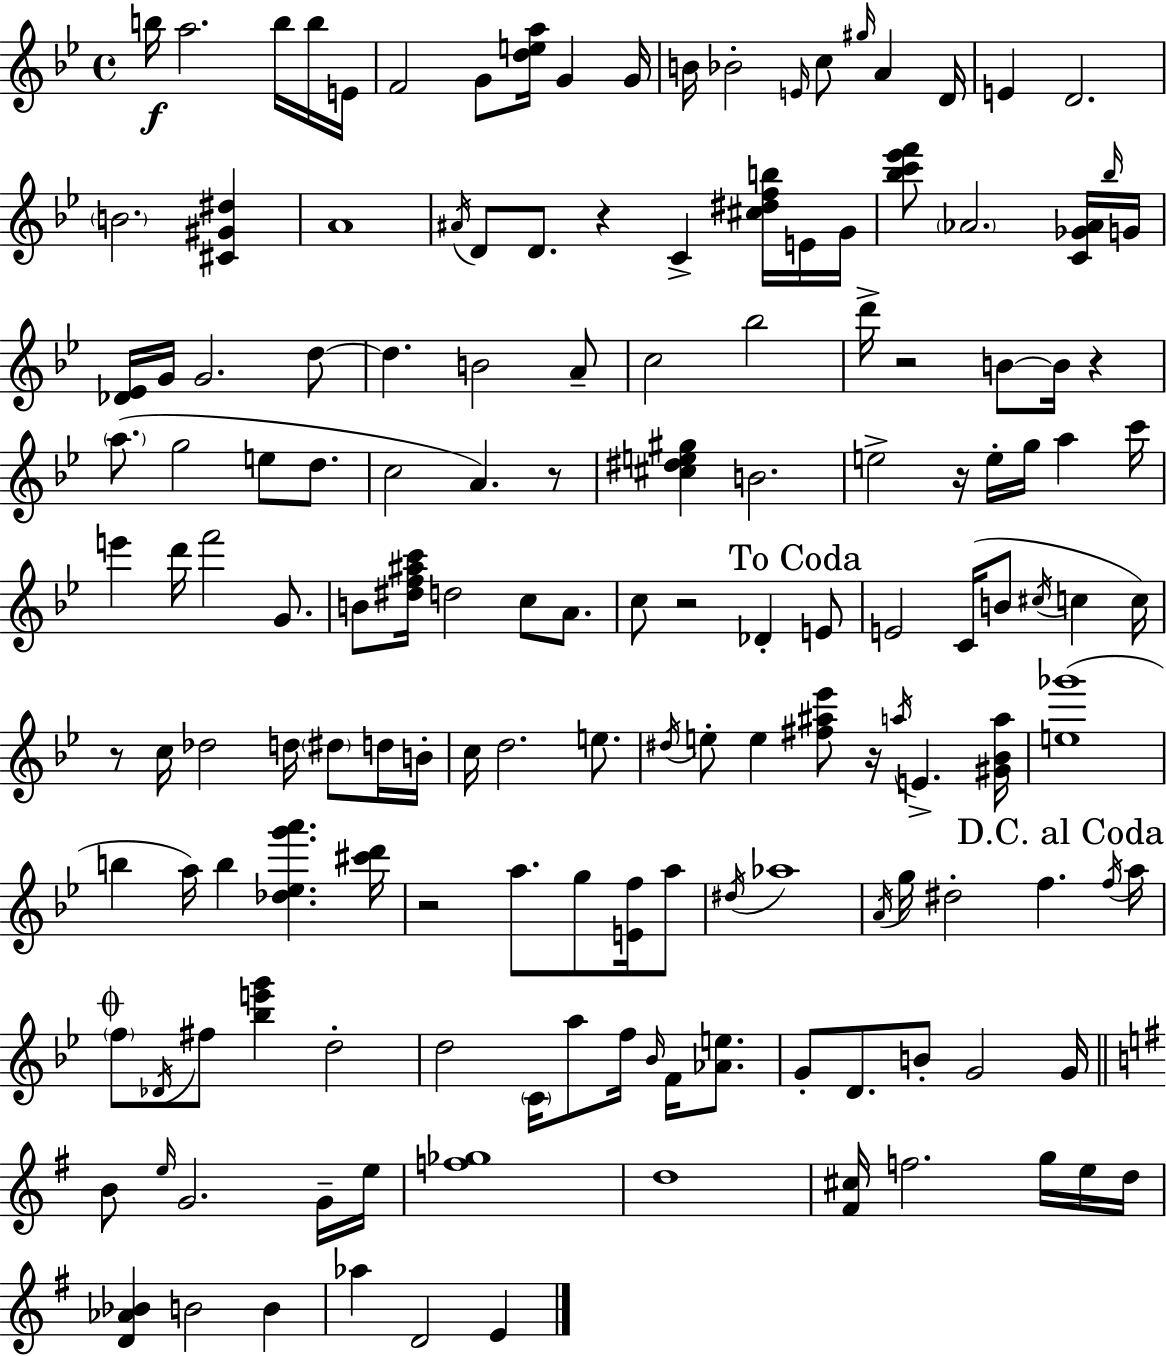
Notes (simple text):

B5/s A5/h. B5/s B5/s E4/s F4/h G4/e [D5,E5,A5]/s G4/q G4/s B4/s Bb4/h {E4/s} C5/e {G#5/s} A4/q D4/s E4/q D4/h. B4/h. [C#4,G#4,D#5]/q A4/w {A#4/s} D4/e D4/e. R/q C4/q [C#5,D#5,F5,B5]/s E4/s G4/s [Bb5,C6,Eb6,F6]/e Ab4/h. [C4,Gb4,Ab4]/s {Bb5/s} G4/s [Db4,Eb4]/s G4/s G4/h. D5/e D5/q. B4/h A4/e C5/h Bb5/h D6/s R/h B4/e B4/s R/q A5/e. G5/h E5/e D5/e. C5/h A4/q. R/e [C#5,D#5,E5,G#5]/q B4/h. E5/h R/s E5/s G5/s A5/q C6/s E6/q D6/s F6/h G4/e. B4/e [D#5,F5,A#5,C6]/s D5/h C5/e A4/e. C5/e R/h Db4/q E4/e E4/h C4/s B4/e {C#5/s} C5/q C5/s R/e C5/s Db5/h D5/s D#5/e D5/s B4/s C5/s D5/h. E5/e. {D#5/s} E5/e E5/q [F#5,A#5,Eb6]/e R/s {A5/s} E4/q. [G#4,Bb4,A5]/s [E5,Gb6]/w B5/q A5/s B5/q [Db5,Eb5,G6,A6]/q. [C#6,D6]/s R/h A5/e. G5/e [E4,F5]/s A5/e {D#5/s} Ab5/w {A4/s} G5/s D#5/h F5/q. {F5/s} A5/s F5/e {Db4/s} F#5/e [Bb5,E6,G6]/q D5/h D5/h C4/s A5/e F5/s {Bb4/s} F4/s [Ab4,E5]/e. G4/e D4/e. B4/e G4/h G4/s B4/e {E5/s} G4/h. G4/s E5/s [F5,Gb5]/w D5/w [F#4,C#5]/s F5/h. G5/s E5/s D5/s [D4,Ab4,Bb4]/q B4/h B4/q Ab5/q D4/h E4/q